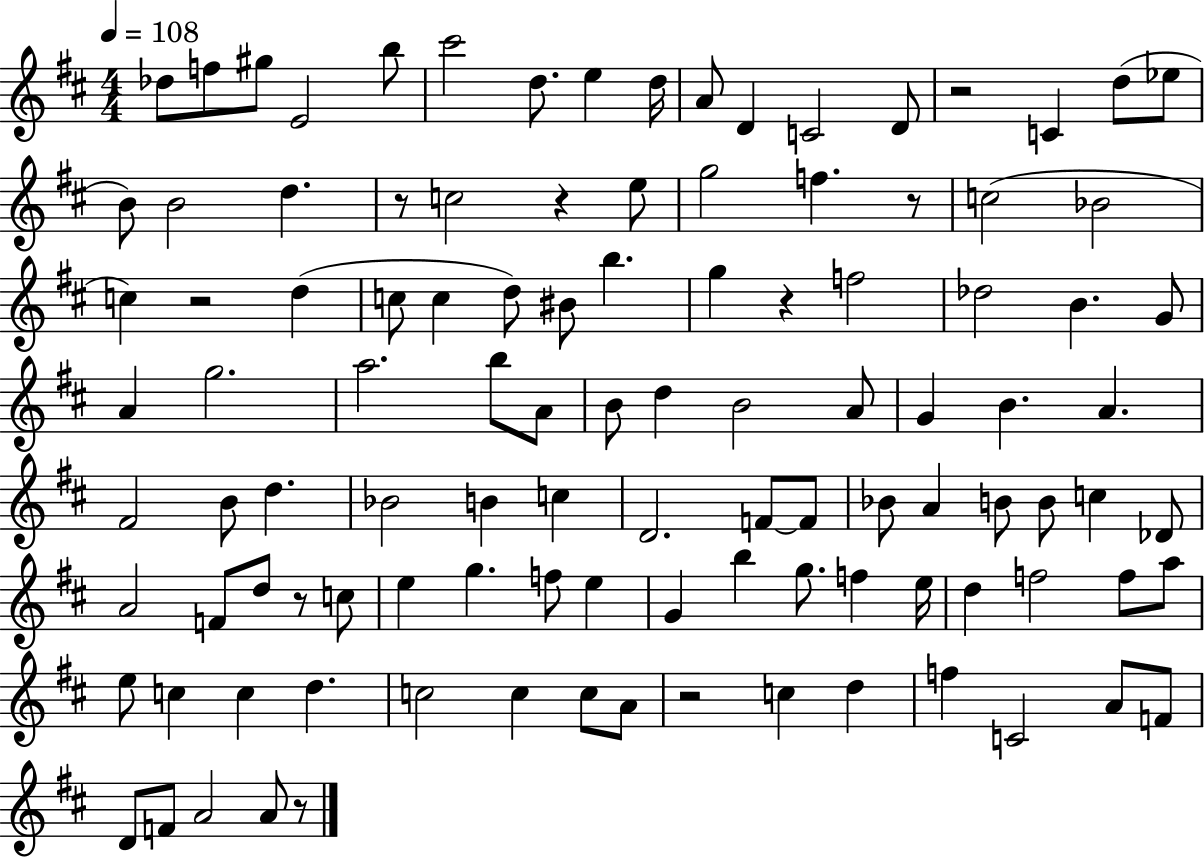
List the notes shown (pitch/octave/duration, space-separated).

Db5/e F5/e G#5/e E4/h B5/e C#6/h D5/e. E5/q D5/s A4/e D4/q C4/h D4/e R/h C4/q D5/e Eb5/e B4/e B4/h D5/q. R/e C5/h R/q E5/e G5/h F5/q. R/e C5/h Bb4/h C5/q R/h D5/q C5/e C5/q D5/e B#4/e B5/q. G5/q R/q F5/h Db5/h B4/q. G4/e A4/q G5/h. A5/h. B5/e A4/e B4/e D5/q B4/h A4/e G4/q B4/q. A4/q. F#4/h B4/e D5/q. Bb4/h B4/q C5/q D4/h. F4/e F4/e Bb4/e A4/q B4/e B4/e C5/q Db4/e A4/h F4/e D5/e R/e C5/e E5/q G5/q. F5/e E5/q G4/q B5/q G5/e. F5/q E5/s D5/q F5/h F5/e A5/e E5/e C5/q C5/q D5/q. C5/h C5/q C5/e A4/e R/h C5/q D5/q F5/q C4/h A4/e F4/e D4/e F4/e A4/h A4/e R/e